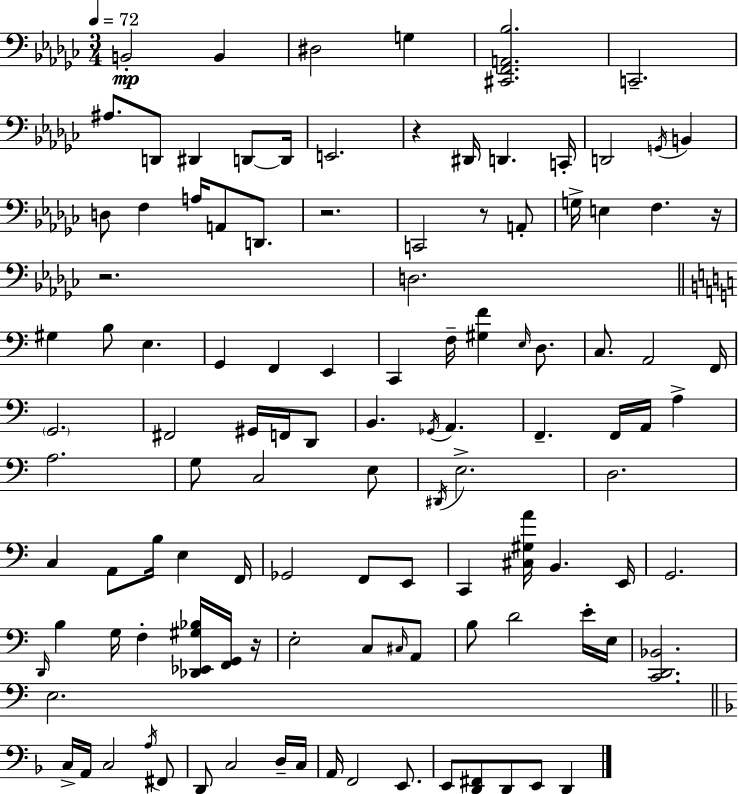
{
  \clef bass
  \numericTimeSignature
  \time 3/4
  \key ees \minor
  \tempo 4 = 72
  b,2-.\mp b,4 | dis2 g4 | <cis, f, a, bes>2. | c,2.-- | \break ais8. d,8 dis,4 d,8~ d,16 | e,2. | r4 dis,16 d,4. c,16-. | d,2 \acciaccatura { g,16 } b,4 | \break d8 f4 a16 a,8 d,8. | r2. | c,2 r8 a,8-. | g16-> e4 f4. r16 | \break r2. | d2. | \bar "||" \break \key a \minor gis4 b8 e4. | g,4 f,4 e,4 | c,4 f16-- <gis f'>4 \grace { e16 } d8. | c8. a,2 f,16 | \break \parenthesize g,2. | fis,2 gis,16 f,16 d,8 | b,4. \acciaccatura { ges,16 } a,4. | f,4.-- f,16 a,16 a4-> | \break a2. | g8 c2 e8 | \acciaccatura { dis,16 } e2.-> | d2. | \break c4 a,8 b16 e4 f,16 | ges,2 f,8 e,8 | c,4 <cis gis a'>16 b,4. e,16 | g,2. | \break \grace { d,16 } b4 g16 f4-. <des, ees, gis bes>16 <f, g,>16 r16 | e2-. c8 \grace { cis16 } a,8 | b8 d'2 e'16-. e16 | <c, d, bes,>2. | \break e2. | \bar "||" \break \key d \minor c16-> a,16 c2 \acciaccatura { a16 } fis,8 | d,8 c2 d16-- c16 | a,16 f,2 e,8. | e,8 <d, fis,>8 d,8 e,8 d,4 | \break \bar "|."
}